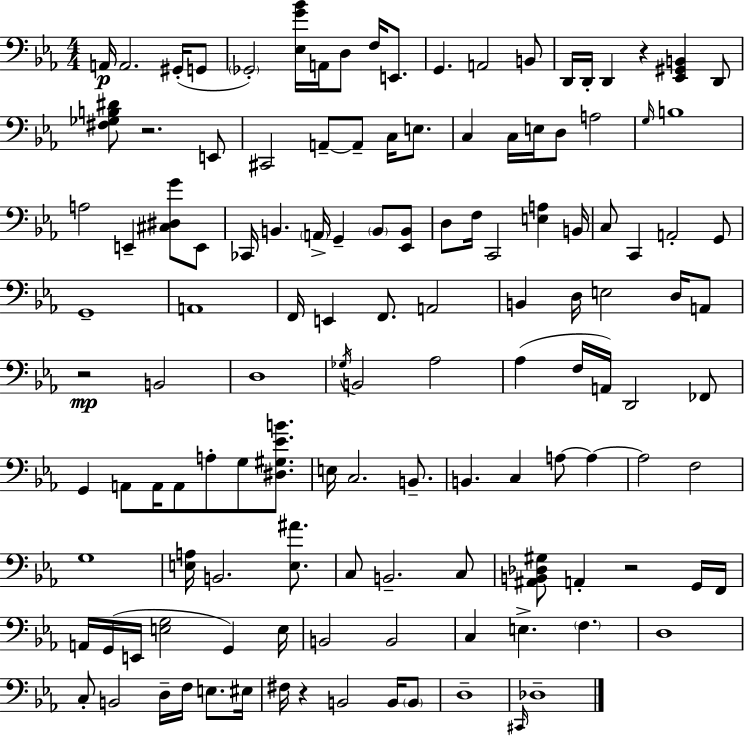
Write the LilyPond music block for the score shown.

{
  \clef bass
  \numericTimeSignature
  \time 4/4
  \key c \minor
  a,16\p a,2. gis,16-.( g,8 | \parenthesize ges,2-.) <ees g' bes'>16 a,16 d8 f16 e,8. | g,4. a,2 b,8 | d,16 d,16-. d,4 r4 <ees, gis, b,>4 d,8 | \break <fis ges b dis'>8 r2. e,8 | cis,2 a,8--~ a,8-- c16 e8. | c4 c16 e16 d8 a2 | \grace { g16 } b1 | \break a2 e,4-- <cis dis g'>8 e,8 | ces,16 b,4. \parenthesize a,16-> g,4-- \parenthesize b,8 <ees, b,>8 | d8 f16 c,2 <e a>4 b,16 | c8 c,4 a,2-. g,8 | \break g,1-- | a,1 | f,16 e,4 f,8. a,2 | b,4 d16 e2 d16 a,8 | \break r2\mp b,2 | d1 | \acciaccatura { ges16 } b,2 aes2 | aes4( f16 a,16) d,2 fes,8 | \break g,4 a,8 a,16 a,8 a8-. g8 <dis gis ees' b'>8. | e16 c2. b,8.-- | b,4. c4 a8~ a4~ | a2 f2 | \break g1 | <e a>16 b,2. <e ais'>8. | c8 b,2.-- c8 | <ais, b, des gis>8 a,4-. r2 g,16 f,16 | \break a,16 g,16( e,16 <e g>2 g,4) e16 | b,2 b,2 | c4 e4.-> \parenthesize f4. | d1 | \break c8-. b,2 d16-- f16 e8. eis16 | fis16 r4 b,2 b,16 \parenthesize b,8 | d1-- | \grace { cis,16 } des1-- | \break \bar "|."
}